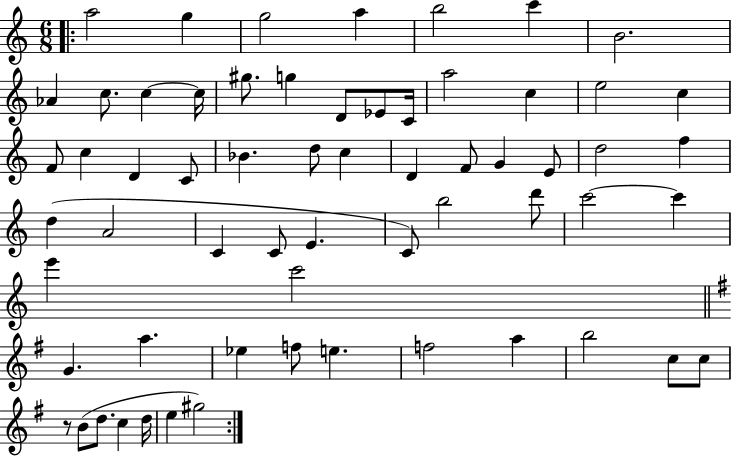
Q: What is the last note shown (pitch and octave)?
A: G#5